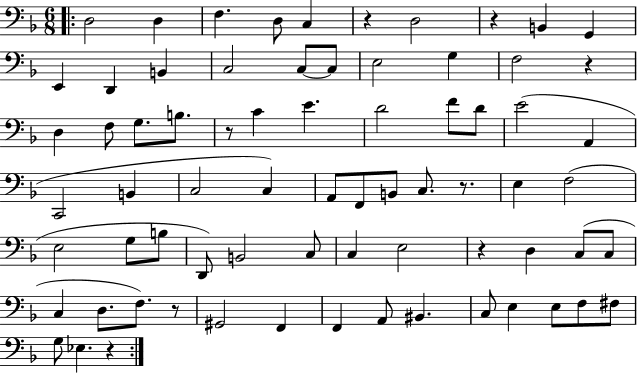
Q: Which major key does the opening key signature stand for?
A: F major